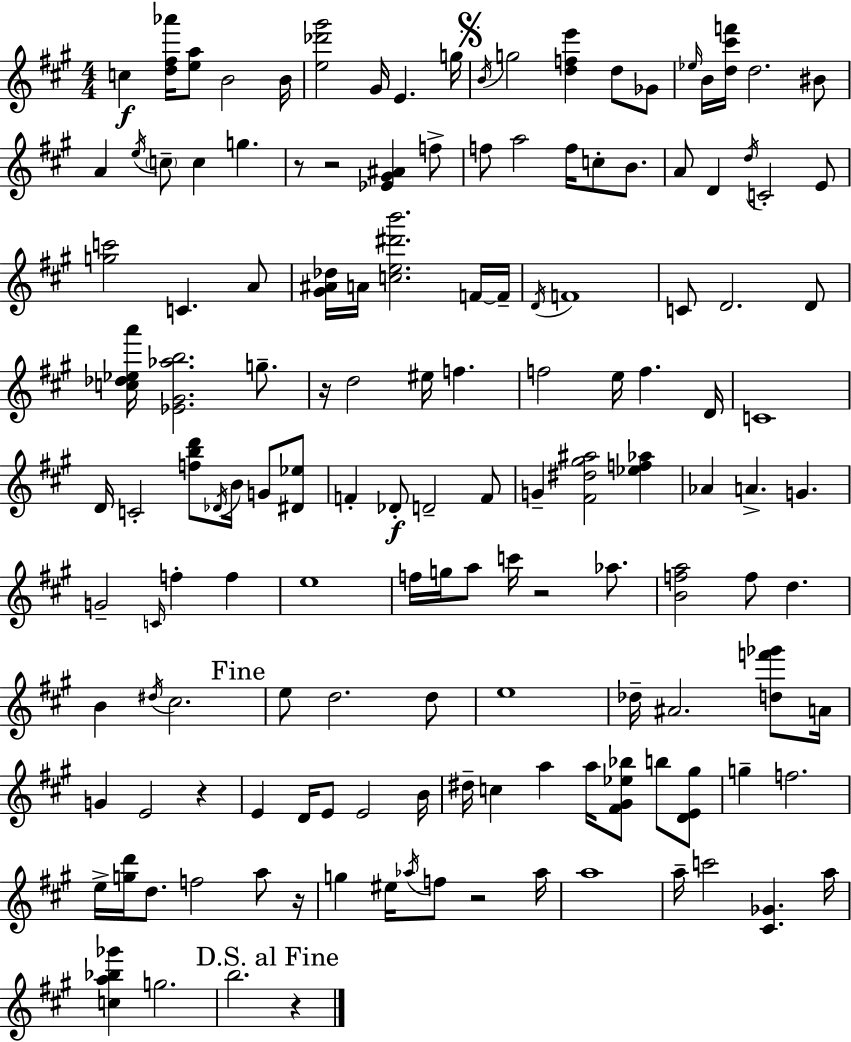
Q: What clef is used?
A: treble